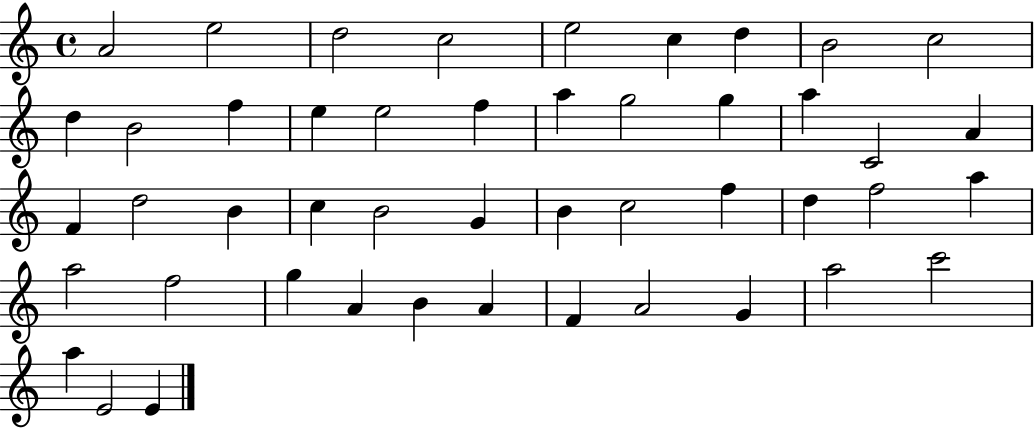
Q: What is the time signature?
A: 4/4